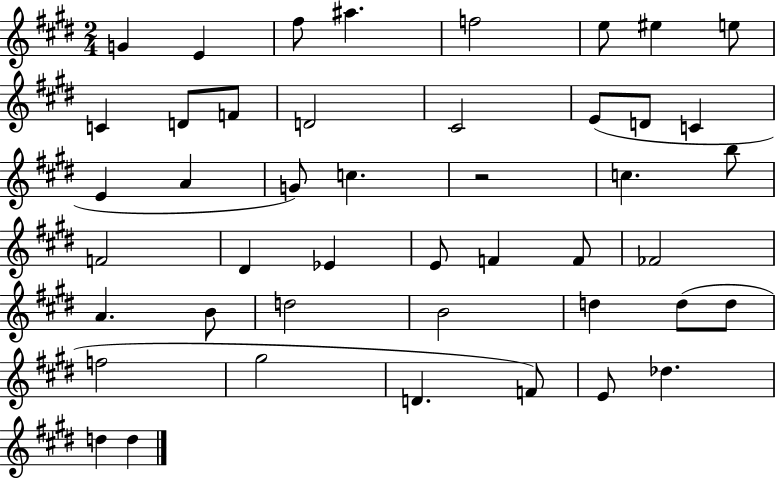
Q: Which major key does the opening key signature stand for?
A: E major